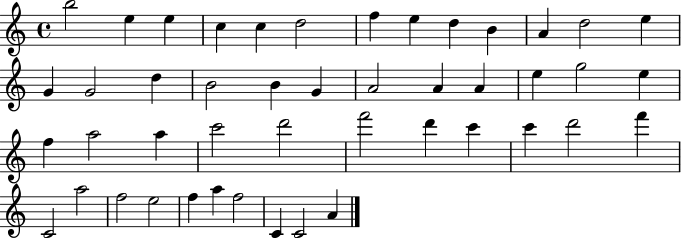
{
  \clef treble
  \time 4/4
  \defaultTimeSignature
  \key c \major
  b''2 e''4 e''4 | c''4 c''4 d''2 | f''4 e''4 d''4 b'4 | a'4 d''2 e''4 | \break g'4 g'2 d''4 | b'2 b'4 g'4 | a'2 a'4 a'4 | e''4 g''2 e''4 | \break f''4 a''2 a''4 | c'''2 d'''2 | f'''2 d'''4 c'''4 | c'''4 d'''2 f'''4 | \break c'2 a''2 | f''2 e''2 | f''4 a''4 f''2 | c'4 c'2 a'4 | \break \bar "|."
}